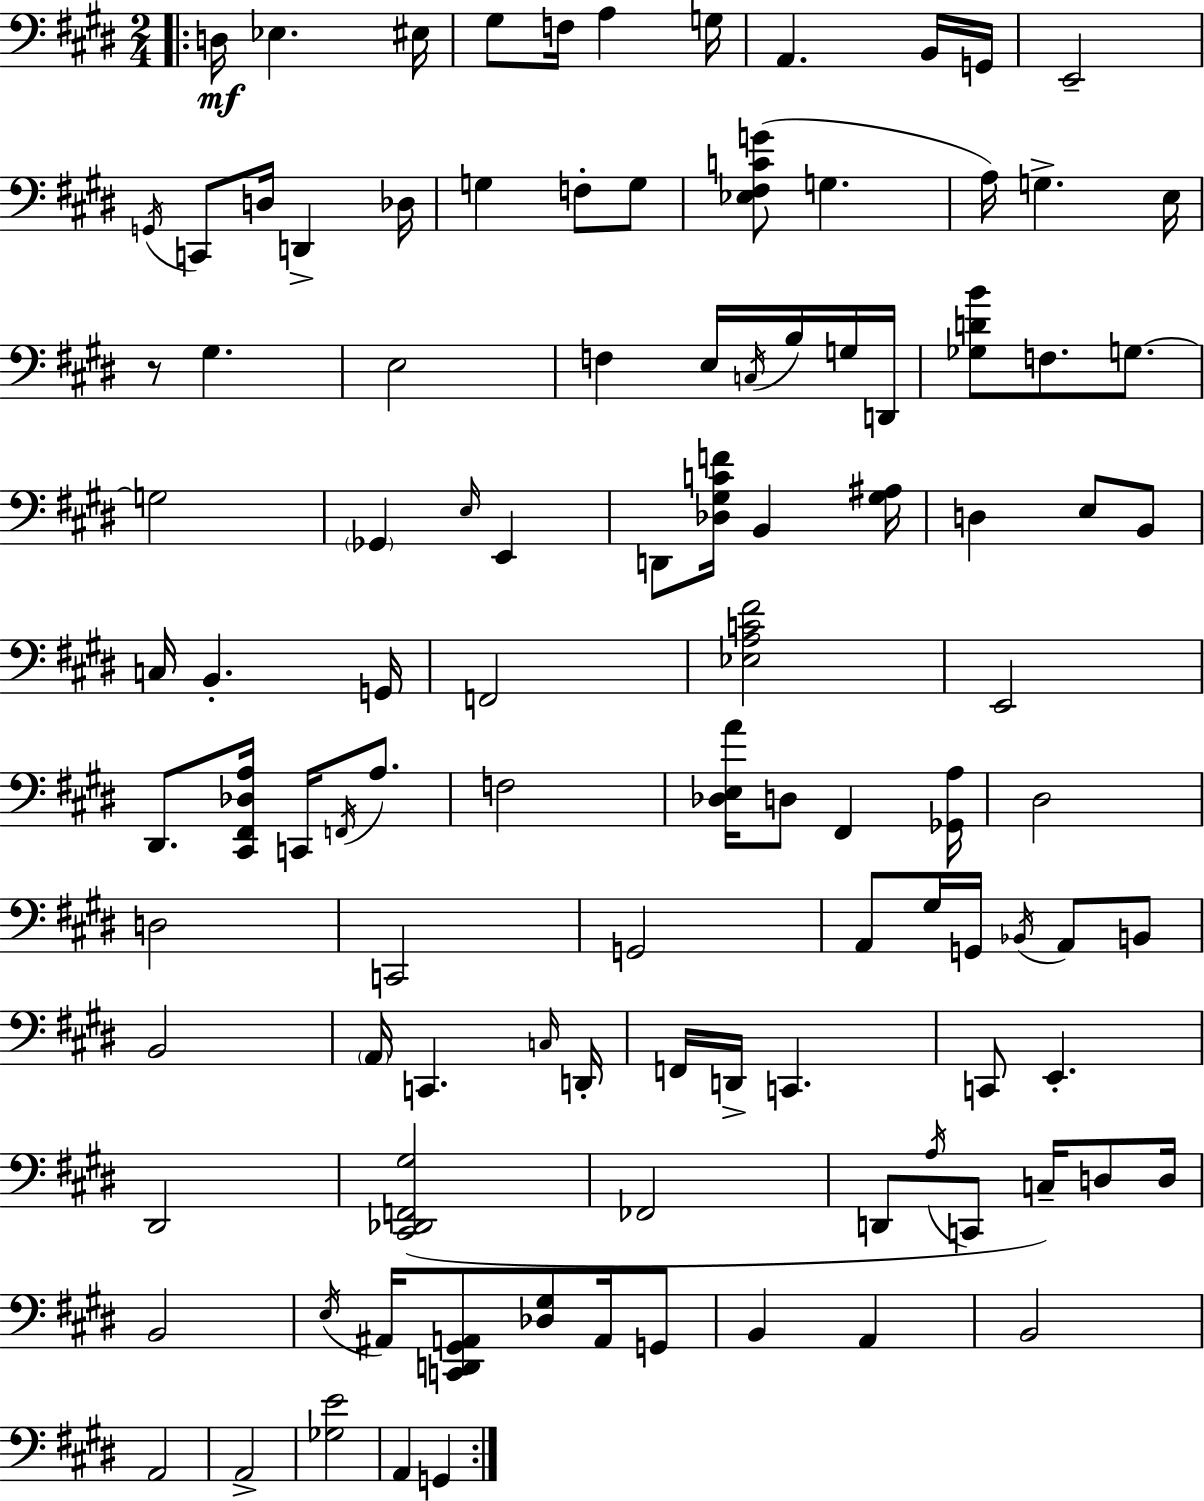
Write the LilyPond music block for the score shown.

{
  \clef bass
  \numericTimeSignature
  \time 2/4
  \key e \major
  \repeat volta 2 { \bar ".|:" d16\mf ees4. eis16 | gis8 f16 a4 g16 | a,4. b,16 g,16 | e,2-- | \break \acciaccatura { g,16 } c,8 d16 d,4-> des16 | g4 f8-. g8 | <ees fis c' g'>8( g4. | a16) g4.-> e16 | \break r8 gis4. | e2 | f4 e16 \acciaccatura { c16 } b16 g16 d,16 | <ges d' b'>8 f8. g8.~ | \break g2 | \parenthesize ges,4 \grace { e16 } e,4 | d,8 <des gis c' f'>16 b,4 <gis ais>16 | d4 e8 b,8 | \break c16 b,4.-. g,16 | f,2 | <ees a c' fis'>2 | e,2 | \break dis,8. <cis, fis, des a>16 c,16 \acciaccatura { f,16 } a8. | f2 | <des e a'>16 d8 fis,4 <ges, a>16 | dis2 | \break d2 | c,2 | g,2 | a,8 gis16 g,16 \acciaccatura { bes,16 } a,8 b,8 | \break b,2 | \parenthesize a,16 c,4. \grace { c16 } d,16-. | f,16 d,16-> c,4. | c,8 e,4.-. | \break dis,2 | <cis, des, f, gis>2( | fes,2 | d,8 \acciaccatura { a16 } c,8 c16--) d8 d16 | \break b,2 | \acciaccatura { e16 } ais,16 <c, d, gis, a,>8 <des gis>8 a,16 g,8 | b,4 a,4 | b,2 | \break a,2 | a,2-> | <ges e'>2 | a,4 g,4 | \break }
}